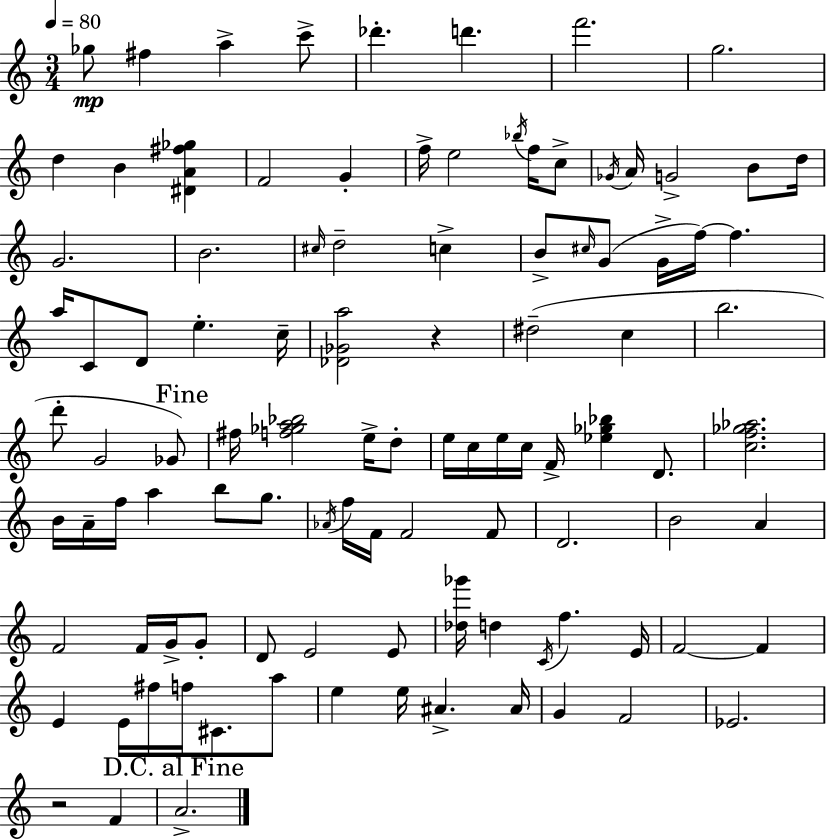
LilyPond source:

{
  \clef treble
  \numericTimeSignature
  \time 3/4
  \key c \major
  \tempo 4 = 80
  ges''8\mp fis''4 a''4-> c'''8-> | des'''4.-. d'''4. | f'''2. | g''2. | \break d''4 b'4 <dis' a' fis'' ges''>4 | f'2 g'4-. | f''16-> e''2 \acciaccatura { bes''16 } f''16 c''8-> | \acciaccatura { ges'16 } a'16 g'2-> b'8 d''16 | \break g'2. | b'2. | \grace { cis''16 } d''2-- c''4-> | b'8-> \grace { cis''16 }( g'8 g'16-> f''16~) f''4. | \break a''16 c'8 d'8 e''4.-. c''16-- | <des' ges' a''>2 r4 | dis''2--( c''4 | b''2. | \break d'''8-. g'2 ges'8) | \once \override Score.RehearsalMark.break-visibility = #begin-of-line-invisible \once \override Score.RehearsalMark.self-alignment-X = #RIGHT \mark "Fine" fis''16 <f'' ges'' a'' bes''>2 e''16-> d''8-. | e''16 c''16 e''16 c''16 f'16-> <ees'' ges'' bes''>4 d'8. | <c'' f'' ges'' aes''>2. | \break b'16 a'16-- f''16 a''4 b''8 g''8. | \acciaccatura { aes'16 } f''16 f'16 f'2 f'8 | d'2. | b'2 a'4 | \break f'2 f'16 g'16-> g'8-. | d'8 e'2 e'8 | <des'' ges'''>16 d''4 \acciaccatura { c'16 } f''4. e'16 | f'2~ f'4 | \break e'4 e'16 fis''16 f''16 cis'8. a''8 | e''4 e''16 ais'4.-> ais'16 | g'4 f'2 | ees'2. | \break r2 f'4 | a'2.-> | \once \override Score.RehearsalMark.break-visibility = #begin-of-line-invisible \once \override Score.RehearsalMark.self-alignment-X = #RIGHT \mark "D.C. al Fine" \bar "|."
}